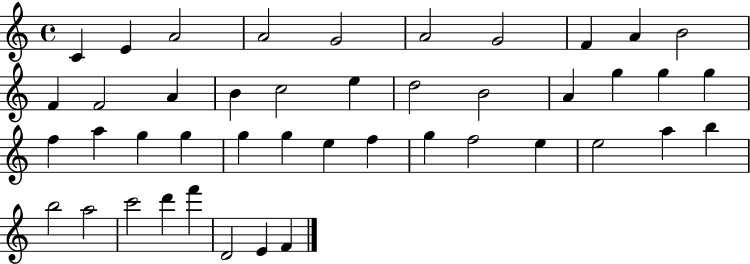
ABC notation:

X:1
T:
M:C
L:1/8
K:C
C2 E2 A4 | A4 G4 | A4 G4 | F2 A2 B4 |
F2 F4 A2 | B2 c4 e2 | d4 B4 | A2 g2 g2 g2 |
f2 a2 g2 g2 | g2 g2 e2 f2 | g2 f4 e2 | e4 a2 b2 |
b4 a4 | c'4 d'2 f'2 | D4 E2 F2 |]